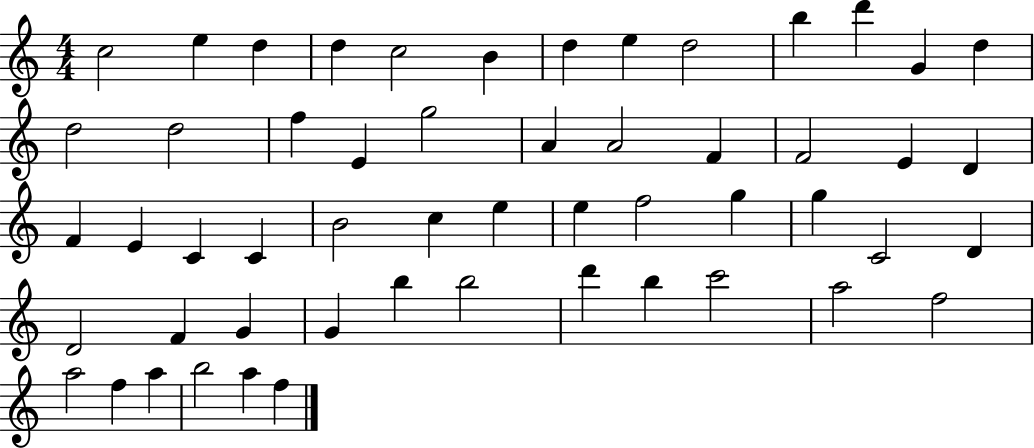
C5/h E5/q D5/q D5/q C5/h B4/q D5/q E5/q D5/h B5/q D6/q G4/q D5/q D5/h D5/h F5/q E4/q G5/h A4/q A4/h F4/q F4/h E4/q D4/q F4/q E4/q C4/q C4/q B4/h C5/q E5/q E5/q F5/h G5/q G5/q C4/h D4/q D4/h F4/q G4/q G4/q B5/q B5/h D6/q B5/q C6/h A5/h F5/h A5/h F5/q A5/q B5/h A5/q F5/q